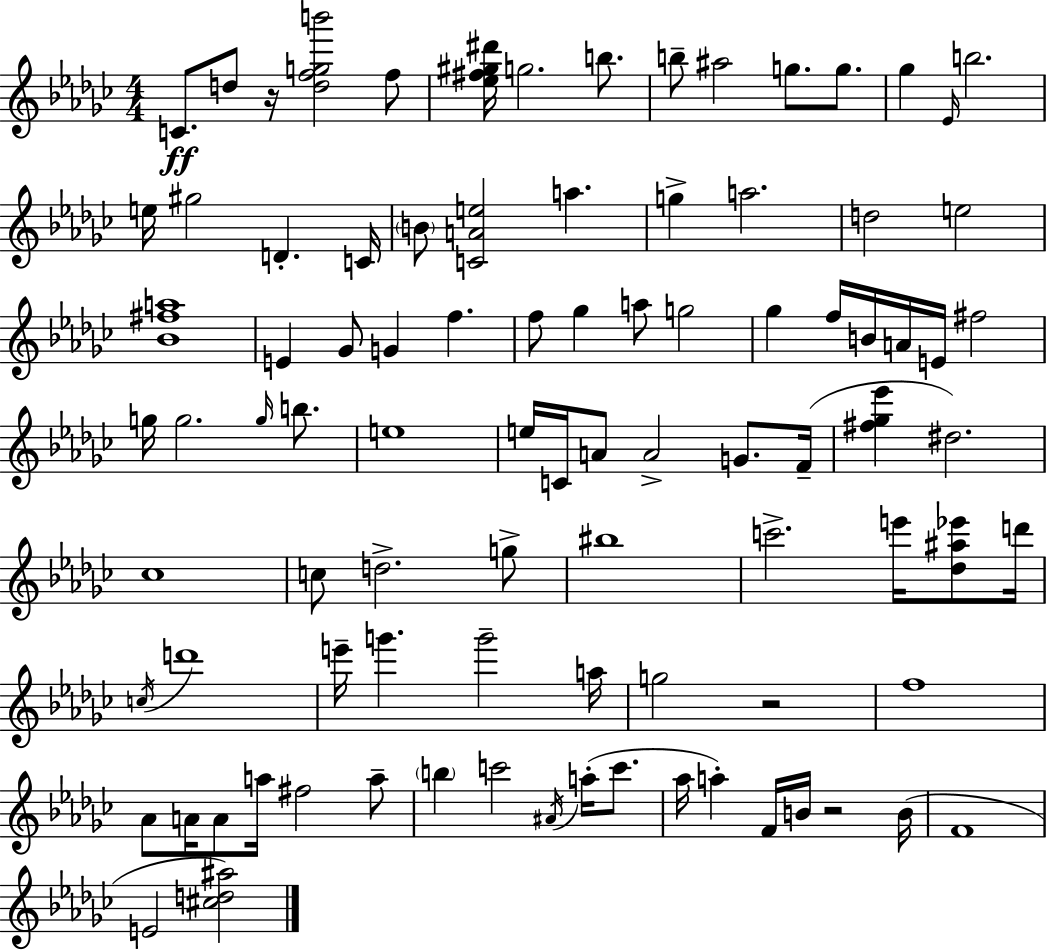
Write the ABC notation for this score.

X:1
T:
M:4/4
L:1/8
K:Ebm
!ff!=C3/2 =d z/2 [=df=g=b']4 f | [e^f^g^d']/2 =g6 =b3/2 | !tenuto!=b ^a4 =g3/2 =g3/2 | g2 {E/2} =b6 |
=e/2 ^g4 .=D3 =C/2 | =B [=C=A=e]4 =a3 | !accent!=g2 =a6 | =d4 =e4 |
[B^f=a]8 | =E2 G =G2 f3 | f g2 =a =g4 | g2 f/2 =B/2 =A/2 =E/2 ^f4 |
=g/2 =g6 {=g/2} =b3/2 | =e8 | =e/2 =C/2 =A !accent!=A4 =G3/2 (!tenuto!F/2 | [^fge']2 ^d6) |
c8 | =c !accent!=d6 !accent!=g | ^b8 | !accent!=c'6 =e'/2 [d^a_e'] =d'/2 |
{/=c/2} =d'8 | !tenuto!=e'/2 =g'3 !tenuto!=g'4 =a/2 | =g4 z4 | f8 |
A =A/2 =A =a/2 ^f4 !tenuto!=a | =b2 =c'4 {/^A/2} (.=a/2 =c'3/2 | a/2 .=a2) F/2 =B/2 z4 (=B/2 | F8 |
=E4 [^c=d^a]4) |]